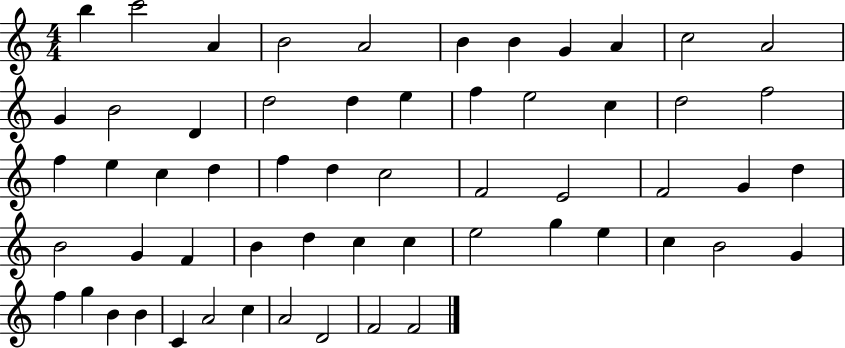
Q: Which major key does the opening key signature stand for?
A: C major